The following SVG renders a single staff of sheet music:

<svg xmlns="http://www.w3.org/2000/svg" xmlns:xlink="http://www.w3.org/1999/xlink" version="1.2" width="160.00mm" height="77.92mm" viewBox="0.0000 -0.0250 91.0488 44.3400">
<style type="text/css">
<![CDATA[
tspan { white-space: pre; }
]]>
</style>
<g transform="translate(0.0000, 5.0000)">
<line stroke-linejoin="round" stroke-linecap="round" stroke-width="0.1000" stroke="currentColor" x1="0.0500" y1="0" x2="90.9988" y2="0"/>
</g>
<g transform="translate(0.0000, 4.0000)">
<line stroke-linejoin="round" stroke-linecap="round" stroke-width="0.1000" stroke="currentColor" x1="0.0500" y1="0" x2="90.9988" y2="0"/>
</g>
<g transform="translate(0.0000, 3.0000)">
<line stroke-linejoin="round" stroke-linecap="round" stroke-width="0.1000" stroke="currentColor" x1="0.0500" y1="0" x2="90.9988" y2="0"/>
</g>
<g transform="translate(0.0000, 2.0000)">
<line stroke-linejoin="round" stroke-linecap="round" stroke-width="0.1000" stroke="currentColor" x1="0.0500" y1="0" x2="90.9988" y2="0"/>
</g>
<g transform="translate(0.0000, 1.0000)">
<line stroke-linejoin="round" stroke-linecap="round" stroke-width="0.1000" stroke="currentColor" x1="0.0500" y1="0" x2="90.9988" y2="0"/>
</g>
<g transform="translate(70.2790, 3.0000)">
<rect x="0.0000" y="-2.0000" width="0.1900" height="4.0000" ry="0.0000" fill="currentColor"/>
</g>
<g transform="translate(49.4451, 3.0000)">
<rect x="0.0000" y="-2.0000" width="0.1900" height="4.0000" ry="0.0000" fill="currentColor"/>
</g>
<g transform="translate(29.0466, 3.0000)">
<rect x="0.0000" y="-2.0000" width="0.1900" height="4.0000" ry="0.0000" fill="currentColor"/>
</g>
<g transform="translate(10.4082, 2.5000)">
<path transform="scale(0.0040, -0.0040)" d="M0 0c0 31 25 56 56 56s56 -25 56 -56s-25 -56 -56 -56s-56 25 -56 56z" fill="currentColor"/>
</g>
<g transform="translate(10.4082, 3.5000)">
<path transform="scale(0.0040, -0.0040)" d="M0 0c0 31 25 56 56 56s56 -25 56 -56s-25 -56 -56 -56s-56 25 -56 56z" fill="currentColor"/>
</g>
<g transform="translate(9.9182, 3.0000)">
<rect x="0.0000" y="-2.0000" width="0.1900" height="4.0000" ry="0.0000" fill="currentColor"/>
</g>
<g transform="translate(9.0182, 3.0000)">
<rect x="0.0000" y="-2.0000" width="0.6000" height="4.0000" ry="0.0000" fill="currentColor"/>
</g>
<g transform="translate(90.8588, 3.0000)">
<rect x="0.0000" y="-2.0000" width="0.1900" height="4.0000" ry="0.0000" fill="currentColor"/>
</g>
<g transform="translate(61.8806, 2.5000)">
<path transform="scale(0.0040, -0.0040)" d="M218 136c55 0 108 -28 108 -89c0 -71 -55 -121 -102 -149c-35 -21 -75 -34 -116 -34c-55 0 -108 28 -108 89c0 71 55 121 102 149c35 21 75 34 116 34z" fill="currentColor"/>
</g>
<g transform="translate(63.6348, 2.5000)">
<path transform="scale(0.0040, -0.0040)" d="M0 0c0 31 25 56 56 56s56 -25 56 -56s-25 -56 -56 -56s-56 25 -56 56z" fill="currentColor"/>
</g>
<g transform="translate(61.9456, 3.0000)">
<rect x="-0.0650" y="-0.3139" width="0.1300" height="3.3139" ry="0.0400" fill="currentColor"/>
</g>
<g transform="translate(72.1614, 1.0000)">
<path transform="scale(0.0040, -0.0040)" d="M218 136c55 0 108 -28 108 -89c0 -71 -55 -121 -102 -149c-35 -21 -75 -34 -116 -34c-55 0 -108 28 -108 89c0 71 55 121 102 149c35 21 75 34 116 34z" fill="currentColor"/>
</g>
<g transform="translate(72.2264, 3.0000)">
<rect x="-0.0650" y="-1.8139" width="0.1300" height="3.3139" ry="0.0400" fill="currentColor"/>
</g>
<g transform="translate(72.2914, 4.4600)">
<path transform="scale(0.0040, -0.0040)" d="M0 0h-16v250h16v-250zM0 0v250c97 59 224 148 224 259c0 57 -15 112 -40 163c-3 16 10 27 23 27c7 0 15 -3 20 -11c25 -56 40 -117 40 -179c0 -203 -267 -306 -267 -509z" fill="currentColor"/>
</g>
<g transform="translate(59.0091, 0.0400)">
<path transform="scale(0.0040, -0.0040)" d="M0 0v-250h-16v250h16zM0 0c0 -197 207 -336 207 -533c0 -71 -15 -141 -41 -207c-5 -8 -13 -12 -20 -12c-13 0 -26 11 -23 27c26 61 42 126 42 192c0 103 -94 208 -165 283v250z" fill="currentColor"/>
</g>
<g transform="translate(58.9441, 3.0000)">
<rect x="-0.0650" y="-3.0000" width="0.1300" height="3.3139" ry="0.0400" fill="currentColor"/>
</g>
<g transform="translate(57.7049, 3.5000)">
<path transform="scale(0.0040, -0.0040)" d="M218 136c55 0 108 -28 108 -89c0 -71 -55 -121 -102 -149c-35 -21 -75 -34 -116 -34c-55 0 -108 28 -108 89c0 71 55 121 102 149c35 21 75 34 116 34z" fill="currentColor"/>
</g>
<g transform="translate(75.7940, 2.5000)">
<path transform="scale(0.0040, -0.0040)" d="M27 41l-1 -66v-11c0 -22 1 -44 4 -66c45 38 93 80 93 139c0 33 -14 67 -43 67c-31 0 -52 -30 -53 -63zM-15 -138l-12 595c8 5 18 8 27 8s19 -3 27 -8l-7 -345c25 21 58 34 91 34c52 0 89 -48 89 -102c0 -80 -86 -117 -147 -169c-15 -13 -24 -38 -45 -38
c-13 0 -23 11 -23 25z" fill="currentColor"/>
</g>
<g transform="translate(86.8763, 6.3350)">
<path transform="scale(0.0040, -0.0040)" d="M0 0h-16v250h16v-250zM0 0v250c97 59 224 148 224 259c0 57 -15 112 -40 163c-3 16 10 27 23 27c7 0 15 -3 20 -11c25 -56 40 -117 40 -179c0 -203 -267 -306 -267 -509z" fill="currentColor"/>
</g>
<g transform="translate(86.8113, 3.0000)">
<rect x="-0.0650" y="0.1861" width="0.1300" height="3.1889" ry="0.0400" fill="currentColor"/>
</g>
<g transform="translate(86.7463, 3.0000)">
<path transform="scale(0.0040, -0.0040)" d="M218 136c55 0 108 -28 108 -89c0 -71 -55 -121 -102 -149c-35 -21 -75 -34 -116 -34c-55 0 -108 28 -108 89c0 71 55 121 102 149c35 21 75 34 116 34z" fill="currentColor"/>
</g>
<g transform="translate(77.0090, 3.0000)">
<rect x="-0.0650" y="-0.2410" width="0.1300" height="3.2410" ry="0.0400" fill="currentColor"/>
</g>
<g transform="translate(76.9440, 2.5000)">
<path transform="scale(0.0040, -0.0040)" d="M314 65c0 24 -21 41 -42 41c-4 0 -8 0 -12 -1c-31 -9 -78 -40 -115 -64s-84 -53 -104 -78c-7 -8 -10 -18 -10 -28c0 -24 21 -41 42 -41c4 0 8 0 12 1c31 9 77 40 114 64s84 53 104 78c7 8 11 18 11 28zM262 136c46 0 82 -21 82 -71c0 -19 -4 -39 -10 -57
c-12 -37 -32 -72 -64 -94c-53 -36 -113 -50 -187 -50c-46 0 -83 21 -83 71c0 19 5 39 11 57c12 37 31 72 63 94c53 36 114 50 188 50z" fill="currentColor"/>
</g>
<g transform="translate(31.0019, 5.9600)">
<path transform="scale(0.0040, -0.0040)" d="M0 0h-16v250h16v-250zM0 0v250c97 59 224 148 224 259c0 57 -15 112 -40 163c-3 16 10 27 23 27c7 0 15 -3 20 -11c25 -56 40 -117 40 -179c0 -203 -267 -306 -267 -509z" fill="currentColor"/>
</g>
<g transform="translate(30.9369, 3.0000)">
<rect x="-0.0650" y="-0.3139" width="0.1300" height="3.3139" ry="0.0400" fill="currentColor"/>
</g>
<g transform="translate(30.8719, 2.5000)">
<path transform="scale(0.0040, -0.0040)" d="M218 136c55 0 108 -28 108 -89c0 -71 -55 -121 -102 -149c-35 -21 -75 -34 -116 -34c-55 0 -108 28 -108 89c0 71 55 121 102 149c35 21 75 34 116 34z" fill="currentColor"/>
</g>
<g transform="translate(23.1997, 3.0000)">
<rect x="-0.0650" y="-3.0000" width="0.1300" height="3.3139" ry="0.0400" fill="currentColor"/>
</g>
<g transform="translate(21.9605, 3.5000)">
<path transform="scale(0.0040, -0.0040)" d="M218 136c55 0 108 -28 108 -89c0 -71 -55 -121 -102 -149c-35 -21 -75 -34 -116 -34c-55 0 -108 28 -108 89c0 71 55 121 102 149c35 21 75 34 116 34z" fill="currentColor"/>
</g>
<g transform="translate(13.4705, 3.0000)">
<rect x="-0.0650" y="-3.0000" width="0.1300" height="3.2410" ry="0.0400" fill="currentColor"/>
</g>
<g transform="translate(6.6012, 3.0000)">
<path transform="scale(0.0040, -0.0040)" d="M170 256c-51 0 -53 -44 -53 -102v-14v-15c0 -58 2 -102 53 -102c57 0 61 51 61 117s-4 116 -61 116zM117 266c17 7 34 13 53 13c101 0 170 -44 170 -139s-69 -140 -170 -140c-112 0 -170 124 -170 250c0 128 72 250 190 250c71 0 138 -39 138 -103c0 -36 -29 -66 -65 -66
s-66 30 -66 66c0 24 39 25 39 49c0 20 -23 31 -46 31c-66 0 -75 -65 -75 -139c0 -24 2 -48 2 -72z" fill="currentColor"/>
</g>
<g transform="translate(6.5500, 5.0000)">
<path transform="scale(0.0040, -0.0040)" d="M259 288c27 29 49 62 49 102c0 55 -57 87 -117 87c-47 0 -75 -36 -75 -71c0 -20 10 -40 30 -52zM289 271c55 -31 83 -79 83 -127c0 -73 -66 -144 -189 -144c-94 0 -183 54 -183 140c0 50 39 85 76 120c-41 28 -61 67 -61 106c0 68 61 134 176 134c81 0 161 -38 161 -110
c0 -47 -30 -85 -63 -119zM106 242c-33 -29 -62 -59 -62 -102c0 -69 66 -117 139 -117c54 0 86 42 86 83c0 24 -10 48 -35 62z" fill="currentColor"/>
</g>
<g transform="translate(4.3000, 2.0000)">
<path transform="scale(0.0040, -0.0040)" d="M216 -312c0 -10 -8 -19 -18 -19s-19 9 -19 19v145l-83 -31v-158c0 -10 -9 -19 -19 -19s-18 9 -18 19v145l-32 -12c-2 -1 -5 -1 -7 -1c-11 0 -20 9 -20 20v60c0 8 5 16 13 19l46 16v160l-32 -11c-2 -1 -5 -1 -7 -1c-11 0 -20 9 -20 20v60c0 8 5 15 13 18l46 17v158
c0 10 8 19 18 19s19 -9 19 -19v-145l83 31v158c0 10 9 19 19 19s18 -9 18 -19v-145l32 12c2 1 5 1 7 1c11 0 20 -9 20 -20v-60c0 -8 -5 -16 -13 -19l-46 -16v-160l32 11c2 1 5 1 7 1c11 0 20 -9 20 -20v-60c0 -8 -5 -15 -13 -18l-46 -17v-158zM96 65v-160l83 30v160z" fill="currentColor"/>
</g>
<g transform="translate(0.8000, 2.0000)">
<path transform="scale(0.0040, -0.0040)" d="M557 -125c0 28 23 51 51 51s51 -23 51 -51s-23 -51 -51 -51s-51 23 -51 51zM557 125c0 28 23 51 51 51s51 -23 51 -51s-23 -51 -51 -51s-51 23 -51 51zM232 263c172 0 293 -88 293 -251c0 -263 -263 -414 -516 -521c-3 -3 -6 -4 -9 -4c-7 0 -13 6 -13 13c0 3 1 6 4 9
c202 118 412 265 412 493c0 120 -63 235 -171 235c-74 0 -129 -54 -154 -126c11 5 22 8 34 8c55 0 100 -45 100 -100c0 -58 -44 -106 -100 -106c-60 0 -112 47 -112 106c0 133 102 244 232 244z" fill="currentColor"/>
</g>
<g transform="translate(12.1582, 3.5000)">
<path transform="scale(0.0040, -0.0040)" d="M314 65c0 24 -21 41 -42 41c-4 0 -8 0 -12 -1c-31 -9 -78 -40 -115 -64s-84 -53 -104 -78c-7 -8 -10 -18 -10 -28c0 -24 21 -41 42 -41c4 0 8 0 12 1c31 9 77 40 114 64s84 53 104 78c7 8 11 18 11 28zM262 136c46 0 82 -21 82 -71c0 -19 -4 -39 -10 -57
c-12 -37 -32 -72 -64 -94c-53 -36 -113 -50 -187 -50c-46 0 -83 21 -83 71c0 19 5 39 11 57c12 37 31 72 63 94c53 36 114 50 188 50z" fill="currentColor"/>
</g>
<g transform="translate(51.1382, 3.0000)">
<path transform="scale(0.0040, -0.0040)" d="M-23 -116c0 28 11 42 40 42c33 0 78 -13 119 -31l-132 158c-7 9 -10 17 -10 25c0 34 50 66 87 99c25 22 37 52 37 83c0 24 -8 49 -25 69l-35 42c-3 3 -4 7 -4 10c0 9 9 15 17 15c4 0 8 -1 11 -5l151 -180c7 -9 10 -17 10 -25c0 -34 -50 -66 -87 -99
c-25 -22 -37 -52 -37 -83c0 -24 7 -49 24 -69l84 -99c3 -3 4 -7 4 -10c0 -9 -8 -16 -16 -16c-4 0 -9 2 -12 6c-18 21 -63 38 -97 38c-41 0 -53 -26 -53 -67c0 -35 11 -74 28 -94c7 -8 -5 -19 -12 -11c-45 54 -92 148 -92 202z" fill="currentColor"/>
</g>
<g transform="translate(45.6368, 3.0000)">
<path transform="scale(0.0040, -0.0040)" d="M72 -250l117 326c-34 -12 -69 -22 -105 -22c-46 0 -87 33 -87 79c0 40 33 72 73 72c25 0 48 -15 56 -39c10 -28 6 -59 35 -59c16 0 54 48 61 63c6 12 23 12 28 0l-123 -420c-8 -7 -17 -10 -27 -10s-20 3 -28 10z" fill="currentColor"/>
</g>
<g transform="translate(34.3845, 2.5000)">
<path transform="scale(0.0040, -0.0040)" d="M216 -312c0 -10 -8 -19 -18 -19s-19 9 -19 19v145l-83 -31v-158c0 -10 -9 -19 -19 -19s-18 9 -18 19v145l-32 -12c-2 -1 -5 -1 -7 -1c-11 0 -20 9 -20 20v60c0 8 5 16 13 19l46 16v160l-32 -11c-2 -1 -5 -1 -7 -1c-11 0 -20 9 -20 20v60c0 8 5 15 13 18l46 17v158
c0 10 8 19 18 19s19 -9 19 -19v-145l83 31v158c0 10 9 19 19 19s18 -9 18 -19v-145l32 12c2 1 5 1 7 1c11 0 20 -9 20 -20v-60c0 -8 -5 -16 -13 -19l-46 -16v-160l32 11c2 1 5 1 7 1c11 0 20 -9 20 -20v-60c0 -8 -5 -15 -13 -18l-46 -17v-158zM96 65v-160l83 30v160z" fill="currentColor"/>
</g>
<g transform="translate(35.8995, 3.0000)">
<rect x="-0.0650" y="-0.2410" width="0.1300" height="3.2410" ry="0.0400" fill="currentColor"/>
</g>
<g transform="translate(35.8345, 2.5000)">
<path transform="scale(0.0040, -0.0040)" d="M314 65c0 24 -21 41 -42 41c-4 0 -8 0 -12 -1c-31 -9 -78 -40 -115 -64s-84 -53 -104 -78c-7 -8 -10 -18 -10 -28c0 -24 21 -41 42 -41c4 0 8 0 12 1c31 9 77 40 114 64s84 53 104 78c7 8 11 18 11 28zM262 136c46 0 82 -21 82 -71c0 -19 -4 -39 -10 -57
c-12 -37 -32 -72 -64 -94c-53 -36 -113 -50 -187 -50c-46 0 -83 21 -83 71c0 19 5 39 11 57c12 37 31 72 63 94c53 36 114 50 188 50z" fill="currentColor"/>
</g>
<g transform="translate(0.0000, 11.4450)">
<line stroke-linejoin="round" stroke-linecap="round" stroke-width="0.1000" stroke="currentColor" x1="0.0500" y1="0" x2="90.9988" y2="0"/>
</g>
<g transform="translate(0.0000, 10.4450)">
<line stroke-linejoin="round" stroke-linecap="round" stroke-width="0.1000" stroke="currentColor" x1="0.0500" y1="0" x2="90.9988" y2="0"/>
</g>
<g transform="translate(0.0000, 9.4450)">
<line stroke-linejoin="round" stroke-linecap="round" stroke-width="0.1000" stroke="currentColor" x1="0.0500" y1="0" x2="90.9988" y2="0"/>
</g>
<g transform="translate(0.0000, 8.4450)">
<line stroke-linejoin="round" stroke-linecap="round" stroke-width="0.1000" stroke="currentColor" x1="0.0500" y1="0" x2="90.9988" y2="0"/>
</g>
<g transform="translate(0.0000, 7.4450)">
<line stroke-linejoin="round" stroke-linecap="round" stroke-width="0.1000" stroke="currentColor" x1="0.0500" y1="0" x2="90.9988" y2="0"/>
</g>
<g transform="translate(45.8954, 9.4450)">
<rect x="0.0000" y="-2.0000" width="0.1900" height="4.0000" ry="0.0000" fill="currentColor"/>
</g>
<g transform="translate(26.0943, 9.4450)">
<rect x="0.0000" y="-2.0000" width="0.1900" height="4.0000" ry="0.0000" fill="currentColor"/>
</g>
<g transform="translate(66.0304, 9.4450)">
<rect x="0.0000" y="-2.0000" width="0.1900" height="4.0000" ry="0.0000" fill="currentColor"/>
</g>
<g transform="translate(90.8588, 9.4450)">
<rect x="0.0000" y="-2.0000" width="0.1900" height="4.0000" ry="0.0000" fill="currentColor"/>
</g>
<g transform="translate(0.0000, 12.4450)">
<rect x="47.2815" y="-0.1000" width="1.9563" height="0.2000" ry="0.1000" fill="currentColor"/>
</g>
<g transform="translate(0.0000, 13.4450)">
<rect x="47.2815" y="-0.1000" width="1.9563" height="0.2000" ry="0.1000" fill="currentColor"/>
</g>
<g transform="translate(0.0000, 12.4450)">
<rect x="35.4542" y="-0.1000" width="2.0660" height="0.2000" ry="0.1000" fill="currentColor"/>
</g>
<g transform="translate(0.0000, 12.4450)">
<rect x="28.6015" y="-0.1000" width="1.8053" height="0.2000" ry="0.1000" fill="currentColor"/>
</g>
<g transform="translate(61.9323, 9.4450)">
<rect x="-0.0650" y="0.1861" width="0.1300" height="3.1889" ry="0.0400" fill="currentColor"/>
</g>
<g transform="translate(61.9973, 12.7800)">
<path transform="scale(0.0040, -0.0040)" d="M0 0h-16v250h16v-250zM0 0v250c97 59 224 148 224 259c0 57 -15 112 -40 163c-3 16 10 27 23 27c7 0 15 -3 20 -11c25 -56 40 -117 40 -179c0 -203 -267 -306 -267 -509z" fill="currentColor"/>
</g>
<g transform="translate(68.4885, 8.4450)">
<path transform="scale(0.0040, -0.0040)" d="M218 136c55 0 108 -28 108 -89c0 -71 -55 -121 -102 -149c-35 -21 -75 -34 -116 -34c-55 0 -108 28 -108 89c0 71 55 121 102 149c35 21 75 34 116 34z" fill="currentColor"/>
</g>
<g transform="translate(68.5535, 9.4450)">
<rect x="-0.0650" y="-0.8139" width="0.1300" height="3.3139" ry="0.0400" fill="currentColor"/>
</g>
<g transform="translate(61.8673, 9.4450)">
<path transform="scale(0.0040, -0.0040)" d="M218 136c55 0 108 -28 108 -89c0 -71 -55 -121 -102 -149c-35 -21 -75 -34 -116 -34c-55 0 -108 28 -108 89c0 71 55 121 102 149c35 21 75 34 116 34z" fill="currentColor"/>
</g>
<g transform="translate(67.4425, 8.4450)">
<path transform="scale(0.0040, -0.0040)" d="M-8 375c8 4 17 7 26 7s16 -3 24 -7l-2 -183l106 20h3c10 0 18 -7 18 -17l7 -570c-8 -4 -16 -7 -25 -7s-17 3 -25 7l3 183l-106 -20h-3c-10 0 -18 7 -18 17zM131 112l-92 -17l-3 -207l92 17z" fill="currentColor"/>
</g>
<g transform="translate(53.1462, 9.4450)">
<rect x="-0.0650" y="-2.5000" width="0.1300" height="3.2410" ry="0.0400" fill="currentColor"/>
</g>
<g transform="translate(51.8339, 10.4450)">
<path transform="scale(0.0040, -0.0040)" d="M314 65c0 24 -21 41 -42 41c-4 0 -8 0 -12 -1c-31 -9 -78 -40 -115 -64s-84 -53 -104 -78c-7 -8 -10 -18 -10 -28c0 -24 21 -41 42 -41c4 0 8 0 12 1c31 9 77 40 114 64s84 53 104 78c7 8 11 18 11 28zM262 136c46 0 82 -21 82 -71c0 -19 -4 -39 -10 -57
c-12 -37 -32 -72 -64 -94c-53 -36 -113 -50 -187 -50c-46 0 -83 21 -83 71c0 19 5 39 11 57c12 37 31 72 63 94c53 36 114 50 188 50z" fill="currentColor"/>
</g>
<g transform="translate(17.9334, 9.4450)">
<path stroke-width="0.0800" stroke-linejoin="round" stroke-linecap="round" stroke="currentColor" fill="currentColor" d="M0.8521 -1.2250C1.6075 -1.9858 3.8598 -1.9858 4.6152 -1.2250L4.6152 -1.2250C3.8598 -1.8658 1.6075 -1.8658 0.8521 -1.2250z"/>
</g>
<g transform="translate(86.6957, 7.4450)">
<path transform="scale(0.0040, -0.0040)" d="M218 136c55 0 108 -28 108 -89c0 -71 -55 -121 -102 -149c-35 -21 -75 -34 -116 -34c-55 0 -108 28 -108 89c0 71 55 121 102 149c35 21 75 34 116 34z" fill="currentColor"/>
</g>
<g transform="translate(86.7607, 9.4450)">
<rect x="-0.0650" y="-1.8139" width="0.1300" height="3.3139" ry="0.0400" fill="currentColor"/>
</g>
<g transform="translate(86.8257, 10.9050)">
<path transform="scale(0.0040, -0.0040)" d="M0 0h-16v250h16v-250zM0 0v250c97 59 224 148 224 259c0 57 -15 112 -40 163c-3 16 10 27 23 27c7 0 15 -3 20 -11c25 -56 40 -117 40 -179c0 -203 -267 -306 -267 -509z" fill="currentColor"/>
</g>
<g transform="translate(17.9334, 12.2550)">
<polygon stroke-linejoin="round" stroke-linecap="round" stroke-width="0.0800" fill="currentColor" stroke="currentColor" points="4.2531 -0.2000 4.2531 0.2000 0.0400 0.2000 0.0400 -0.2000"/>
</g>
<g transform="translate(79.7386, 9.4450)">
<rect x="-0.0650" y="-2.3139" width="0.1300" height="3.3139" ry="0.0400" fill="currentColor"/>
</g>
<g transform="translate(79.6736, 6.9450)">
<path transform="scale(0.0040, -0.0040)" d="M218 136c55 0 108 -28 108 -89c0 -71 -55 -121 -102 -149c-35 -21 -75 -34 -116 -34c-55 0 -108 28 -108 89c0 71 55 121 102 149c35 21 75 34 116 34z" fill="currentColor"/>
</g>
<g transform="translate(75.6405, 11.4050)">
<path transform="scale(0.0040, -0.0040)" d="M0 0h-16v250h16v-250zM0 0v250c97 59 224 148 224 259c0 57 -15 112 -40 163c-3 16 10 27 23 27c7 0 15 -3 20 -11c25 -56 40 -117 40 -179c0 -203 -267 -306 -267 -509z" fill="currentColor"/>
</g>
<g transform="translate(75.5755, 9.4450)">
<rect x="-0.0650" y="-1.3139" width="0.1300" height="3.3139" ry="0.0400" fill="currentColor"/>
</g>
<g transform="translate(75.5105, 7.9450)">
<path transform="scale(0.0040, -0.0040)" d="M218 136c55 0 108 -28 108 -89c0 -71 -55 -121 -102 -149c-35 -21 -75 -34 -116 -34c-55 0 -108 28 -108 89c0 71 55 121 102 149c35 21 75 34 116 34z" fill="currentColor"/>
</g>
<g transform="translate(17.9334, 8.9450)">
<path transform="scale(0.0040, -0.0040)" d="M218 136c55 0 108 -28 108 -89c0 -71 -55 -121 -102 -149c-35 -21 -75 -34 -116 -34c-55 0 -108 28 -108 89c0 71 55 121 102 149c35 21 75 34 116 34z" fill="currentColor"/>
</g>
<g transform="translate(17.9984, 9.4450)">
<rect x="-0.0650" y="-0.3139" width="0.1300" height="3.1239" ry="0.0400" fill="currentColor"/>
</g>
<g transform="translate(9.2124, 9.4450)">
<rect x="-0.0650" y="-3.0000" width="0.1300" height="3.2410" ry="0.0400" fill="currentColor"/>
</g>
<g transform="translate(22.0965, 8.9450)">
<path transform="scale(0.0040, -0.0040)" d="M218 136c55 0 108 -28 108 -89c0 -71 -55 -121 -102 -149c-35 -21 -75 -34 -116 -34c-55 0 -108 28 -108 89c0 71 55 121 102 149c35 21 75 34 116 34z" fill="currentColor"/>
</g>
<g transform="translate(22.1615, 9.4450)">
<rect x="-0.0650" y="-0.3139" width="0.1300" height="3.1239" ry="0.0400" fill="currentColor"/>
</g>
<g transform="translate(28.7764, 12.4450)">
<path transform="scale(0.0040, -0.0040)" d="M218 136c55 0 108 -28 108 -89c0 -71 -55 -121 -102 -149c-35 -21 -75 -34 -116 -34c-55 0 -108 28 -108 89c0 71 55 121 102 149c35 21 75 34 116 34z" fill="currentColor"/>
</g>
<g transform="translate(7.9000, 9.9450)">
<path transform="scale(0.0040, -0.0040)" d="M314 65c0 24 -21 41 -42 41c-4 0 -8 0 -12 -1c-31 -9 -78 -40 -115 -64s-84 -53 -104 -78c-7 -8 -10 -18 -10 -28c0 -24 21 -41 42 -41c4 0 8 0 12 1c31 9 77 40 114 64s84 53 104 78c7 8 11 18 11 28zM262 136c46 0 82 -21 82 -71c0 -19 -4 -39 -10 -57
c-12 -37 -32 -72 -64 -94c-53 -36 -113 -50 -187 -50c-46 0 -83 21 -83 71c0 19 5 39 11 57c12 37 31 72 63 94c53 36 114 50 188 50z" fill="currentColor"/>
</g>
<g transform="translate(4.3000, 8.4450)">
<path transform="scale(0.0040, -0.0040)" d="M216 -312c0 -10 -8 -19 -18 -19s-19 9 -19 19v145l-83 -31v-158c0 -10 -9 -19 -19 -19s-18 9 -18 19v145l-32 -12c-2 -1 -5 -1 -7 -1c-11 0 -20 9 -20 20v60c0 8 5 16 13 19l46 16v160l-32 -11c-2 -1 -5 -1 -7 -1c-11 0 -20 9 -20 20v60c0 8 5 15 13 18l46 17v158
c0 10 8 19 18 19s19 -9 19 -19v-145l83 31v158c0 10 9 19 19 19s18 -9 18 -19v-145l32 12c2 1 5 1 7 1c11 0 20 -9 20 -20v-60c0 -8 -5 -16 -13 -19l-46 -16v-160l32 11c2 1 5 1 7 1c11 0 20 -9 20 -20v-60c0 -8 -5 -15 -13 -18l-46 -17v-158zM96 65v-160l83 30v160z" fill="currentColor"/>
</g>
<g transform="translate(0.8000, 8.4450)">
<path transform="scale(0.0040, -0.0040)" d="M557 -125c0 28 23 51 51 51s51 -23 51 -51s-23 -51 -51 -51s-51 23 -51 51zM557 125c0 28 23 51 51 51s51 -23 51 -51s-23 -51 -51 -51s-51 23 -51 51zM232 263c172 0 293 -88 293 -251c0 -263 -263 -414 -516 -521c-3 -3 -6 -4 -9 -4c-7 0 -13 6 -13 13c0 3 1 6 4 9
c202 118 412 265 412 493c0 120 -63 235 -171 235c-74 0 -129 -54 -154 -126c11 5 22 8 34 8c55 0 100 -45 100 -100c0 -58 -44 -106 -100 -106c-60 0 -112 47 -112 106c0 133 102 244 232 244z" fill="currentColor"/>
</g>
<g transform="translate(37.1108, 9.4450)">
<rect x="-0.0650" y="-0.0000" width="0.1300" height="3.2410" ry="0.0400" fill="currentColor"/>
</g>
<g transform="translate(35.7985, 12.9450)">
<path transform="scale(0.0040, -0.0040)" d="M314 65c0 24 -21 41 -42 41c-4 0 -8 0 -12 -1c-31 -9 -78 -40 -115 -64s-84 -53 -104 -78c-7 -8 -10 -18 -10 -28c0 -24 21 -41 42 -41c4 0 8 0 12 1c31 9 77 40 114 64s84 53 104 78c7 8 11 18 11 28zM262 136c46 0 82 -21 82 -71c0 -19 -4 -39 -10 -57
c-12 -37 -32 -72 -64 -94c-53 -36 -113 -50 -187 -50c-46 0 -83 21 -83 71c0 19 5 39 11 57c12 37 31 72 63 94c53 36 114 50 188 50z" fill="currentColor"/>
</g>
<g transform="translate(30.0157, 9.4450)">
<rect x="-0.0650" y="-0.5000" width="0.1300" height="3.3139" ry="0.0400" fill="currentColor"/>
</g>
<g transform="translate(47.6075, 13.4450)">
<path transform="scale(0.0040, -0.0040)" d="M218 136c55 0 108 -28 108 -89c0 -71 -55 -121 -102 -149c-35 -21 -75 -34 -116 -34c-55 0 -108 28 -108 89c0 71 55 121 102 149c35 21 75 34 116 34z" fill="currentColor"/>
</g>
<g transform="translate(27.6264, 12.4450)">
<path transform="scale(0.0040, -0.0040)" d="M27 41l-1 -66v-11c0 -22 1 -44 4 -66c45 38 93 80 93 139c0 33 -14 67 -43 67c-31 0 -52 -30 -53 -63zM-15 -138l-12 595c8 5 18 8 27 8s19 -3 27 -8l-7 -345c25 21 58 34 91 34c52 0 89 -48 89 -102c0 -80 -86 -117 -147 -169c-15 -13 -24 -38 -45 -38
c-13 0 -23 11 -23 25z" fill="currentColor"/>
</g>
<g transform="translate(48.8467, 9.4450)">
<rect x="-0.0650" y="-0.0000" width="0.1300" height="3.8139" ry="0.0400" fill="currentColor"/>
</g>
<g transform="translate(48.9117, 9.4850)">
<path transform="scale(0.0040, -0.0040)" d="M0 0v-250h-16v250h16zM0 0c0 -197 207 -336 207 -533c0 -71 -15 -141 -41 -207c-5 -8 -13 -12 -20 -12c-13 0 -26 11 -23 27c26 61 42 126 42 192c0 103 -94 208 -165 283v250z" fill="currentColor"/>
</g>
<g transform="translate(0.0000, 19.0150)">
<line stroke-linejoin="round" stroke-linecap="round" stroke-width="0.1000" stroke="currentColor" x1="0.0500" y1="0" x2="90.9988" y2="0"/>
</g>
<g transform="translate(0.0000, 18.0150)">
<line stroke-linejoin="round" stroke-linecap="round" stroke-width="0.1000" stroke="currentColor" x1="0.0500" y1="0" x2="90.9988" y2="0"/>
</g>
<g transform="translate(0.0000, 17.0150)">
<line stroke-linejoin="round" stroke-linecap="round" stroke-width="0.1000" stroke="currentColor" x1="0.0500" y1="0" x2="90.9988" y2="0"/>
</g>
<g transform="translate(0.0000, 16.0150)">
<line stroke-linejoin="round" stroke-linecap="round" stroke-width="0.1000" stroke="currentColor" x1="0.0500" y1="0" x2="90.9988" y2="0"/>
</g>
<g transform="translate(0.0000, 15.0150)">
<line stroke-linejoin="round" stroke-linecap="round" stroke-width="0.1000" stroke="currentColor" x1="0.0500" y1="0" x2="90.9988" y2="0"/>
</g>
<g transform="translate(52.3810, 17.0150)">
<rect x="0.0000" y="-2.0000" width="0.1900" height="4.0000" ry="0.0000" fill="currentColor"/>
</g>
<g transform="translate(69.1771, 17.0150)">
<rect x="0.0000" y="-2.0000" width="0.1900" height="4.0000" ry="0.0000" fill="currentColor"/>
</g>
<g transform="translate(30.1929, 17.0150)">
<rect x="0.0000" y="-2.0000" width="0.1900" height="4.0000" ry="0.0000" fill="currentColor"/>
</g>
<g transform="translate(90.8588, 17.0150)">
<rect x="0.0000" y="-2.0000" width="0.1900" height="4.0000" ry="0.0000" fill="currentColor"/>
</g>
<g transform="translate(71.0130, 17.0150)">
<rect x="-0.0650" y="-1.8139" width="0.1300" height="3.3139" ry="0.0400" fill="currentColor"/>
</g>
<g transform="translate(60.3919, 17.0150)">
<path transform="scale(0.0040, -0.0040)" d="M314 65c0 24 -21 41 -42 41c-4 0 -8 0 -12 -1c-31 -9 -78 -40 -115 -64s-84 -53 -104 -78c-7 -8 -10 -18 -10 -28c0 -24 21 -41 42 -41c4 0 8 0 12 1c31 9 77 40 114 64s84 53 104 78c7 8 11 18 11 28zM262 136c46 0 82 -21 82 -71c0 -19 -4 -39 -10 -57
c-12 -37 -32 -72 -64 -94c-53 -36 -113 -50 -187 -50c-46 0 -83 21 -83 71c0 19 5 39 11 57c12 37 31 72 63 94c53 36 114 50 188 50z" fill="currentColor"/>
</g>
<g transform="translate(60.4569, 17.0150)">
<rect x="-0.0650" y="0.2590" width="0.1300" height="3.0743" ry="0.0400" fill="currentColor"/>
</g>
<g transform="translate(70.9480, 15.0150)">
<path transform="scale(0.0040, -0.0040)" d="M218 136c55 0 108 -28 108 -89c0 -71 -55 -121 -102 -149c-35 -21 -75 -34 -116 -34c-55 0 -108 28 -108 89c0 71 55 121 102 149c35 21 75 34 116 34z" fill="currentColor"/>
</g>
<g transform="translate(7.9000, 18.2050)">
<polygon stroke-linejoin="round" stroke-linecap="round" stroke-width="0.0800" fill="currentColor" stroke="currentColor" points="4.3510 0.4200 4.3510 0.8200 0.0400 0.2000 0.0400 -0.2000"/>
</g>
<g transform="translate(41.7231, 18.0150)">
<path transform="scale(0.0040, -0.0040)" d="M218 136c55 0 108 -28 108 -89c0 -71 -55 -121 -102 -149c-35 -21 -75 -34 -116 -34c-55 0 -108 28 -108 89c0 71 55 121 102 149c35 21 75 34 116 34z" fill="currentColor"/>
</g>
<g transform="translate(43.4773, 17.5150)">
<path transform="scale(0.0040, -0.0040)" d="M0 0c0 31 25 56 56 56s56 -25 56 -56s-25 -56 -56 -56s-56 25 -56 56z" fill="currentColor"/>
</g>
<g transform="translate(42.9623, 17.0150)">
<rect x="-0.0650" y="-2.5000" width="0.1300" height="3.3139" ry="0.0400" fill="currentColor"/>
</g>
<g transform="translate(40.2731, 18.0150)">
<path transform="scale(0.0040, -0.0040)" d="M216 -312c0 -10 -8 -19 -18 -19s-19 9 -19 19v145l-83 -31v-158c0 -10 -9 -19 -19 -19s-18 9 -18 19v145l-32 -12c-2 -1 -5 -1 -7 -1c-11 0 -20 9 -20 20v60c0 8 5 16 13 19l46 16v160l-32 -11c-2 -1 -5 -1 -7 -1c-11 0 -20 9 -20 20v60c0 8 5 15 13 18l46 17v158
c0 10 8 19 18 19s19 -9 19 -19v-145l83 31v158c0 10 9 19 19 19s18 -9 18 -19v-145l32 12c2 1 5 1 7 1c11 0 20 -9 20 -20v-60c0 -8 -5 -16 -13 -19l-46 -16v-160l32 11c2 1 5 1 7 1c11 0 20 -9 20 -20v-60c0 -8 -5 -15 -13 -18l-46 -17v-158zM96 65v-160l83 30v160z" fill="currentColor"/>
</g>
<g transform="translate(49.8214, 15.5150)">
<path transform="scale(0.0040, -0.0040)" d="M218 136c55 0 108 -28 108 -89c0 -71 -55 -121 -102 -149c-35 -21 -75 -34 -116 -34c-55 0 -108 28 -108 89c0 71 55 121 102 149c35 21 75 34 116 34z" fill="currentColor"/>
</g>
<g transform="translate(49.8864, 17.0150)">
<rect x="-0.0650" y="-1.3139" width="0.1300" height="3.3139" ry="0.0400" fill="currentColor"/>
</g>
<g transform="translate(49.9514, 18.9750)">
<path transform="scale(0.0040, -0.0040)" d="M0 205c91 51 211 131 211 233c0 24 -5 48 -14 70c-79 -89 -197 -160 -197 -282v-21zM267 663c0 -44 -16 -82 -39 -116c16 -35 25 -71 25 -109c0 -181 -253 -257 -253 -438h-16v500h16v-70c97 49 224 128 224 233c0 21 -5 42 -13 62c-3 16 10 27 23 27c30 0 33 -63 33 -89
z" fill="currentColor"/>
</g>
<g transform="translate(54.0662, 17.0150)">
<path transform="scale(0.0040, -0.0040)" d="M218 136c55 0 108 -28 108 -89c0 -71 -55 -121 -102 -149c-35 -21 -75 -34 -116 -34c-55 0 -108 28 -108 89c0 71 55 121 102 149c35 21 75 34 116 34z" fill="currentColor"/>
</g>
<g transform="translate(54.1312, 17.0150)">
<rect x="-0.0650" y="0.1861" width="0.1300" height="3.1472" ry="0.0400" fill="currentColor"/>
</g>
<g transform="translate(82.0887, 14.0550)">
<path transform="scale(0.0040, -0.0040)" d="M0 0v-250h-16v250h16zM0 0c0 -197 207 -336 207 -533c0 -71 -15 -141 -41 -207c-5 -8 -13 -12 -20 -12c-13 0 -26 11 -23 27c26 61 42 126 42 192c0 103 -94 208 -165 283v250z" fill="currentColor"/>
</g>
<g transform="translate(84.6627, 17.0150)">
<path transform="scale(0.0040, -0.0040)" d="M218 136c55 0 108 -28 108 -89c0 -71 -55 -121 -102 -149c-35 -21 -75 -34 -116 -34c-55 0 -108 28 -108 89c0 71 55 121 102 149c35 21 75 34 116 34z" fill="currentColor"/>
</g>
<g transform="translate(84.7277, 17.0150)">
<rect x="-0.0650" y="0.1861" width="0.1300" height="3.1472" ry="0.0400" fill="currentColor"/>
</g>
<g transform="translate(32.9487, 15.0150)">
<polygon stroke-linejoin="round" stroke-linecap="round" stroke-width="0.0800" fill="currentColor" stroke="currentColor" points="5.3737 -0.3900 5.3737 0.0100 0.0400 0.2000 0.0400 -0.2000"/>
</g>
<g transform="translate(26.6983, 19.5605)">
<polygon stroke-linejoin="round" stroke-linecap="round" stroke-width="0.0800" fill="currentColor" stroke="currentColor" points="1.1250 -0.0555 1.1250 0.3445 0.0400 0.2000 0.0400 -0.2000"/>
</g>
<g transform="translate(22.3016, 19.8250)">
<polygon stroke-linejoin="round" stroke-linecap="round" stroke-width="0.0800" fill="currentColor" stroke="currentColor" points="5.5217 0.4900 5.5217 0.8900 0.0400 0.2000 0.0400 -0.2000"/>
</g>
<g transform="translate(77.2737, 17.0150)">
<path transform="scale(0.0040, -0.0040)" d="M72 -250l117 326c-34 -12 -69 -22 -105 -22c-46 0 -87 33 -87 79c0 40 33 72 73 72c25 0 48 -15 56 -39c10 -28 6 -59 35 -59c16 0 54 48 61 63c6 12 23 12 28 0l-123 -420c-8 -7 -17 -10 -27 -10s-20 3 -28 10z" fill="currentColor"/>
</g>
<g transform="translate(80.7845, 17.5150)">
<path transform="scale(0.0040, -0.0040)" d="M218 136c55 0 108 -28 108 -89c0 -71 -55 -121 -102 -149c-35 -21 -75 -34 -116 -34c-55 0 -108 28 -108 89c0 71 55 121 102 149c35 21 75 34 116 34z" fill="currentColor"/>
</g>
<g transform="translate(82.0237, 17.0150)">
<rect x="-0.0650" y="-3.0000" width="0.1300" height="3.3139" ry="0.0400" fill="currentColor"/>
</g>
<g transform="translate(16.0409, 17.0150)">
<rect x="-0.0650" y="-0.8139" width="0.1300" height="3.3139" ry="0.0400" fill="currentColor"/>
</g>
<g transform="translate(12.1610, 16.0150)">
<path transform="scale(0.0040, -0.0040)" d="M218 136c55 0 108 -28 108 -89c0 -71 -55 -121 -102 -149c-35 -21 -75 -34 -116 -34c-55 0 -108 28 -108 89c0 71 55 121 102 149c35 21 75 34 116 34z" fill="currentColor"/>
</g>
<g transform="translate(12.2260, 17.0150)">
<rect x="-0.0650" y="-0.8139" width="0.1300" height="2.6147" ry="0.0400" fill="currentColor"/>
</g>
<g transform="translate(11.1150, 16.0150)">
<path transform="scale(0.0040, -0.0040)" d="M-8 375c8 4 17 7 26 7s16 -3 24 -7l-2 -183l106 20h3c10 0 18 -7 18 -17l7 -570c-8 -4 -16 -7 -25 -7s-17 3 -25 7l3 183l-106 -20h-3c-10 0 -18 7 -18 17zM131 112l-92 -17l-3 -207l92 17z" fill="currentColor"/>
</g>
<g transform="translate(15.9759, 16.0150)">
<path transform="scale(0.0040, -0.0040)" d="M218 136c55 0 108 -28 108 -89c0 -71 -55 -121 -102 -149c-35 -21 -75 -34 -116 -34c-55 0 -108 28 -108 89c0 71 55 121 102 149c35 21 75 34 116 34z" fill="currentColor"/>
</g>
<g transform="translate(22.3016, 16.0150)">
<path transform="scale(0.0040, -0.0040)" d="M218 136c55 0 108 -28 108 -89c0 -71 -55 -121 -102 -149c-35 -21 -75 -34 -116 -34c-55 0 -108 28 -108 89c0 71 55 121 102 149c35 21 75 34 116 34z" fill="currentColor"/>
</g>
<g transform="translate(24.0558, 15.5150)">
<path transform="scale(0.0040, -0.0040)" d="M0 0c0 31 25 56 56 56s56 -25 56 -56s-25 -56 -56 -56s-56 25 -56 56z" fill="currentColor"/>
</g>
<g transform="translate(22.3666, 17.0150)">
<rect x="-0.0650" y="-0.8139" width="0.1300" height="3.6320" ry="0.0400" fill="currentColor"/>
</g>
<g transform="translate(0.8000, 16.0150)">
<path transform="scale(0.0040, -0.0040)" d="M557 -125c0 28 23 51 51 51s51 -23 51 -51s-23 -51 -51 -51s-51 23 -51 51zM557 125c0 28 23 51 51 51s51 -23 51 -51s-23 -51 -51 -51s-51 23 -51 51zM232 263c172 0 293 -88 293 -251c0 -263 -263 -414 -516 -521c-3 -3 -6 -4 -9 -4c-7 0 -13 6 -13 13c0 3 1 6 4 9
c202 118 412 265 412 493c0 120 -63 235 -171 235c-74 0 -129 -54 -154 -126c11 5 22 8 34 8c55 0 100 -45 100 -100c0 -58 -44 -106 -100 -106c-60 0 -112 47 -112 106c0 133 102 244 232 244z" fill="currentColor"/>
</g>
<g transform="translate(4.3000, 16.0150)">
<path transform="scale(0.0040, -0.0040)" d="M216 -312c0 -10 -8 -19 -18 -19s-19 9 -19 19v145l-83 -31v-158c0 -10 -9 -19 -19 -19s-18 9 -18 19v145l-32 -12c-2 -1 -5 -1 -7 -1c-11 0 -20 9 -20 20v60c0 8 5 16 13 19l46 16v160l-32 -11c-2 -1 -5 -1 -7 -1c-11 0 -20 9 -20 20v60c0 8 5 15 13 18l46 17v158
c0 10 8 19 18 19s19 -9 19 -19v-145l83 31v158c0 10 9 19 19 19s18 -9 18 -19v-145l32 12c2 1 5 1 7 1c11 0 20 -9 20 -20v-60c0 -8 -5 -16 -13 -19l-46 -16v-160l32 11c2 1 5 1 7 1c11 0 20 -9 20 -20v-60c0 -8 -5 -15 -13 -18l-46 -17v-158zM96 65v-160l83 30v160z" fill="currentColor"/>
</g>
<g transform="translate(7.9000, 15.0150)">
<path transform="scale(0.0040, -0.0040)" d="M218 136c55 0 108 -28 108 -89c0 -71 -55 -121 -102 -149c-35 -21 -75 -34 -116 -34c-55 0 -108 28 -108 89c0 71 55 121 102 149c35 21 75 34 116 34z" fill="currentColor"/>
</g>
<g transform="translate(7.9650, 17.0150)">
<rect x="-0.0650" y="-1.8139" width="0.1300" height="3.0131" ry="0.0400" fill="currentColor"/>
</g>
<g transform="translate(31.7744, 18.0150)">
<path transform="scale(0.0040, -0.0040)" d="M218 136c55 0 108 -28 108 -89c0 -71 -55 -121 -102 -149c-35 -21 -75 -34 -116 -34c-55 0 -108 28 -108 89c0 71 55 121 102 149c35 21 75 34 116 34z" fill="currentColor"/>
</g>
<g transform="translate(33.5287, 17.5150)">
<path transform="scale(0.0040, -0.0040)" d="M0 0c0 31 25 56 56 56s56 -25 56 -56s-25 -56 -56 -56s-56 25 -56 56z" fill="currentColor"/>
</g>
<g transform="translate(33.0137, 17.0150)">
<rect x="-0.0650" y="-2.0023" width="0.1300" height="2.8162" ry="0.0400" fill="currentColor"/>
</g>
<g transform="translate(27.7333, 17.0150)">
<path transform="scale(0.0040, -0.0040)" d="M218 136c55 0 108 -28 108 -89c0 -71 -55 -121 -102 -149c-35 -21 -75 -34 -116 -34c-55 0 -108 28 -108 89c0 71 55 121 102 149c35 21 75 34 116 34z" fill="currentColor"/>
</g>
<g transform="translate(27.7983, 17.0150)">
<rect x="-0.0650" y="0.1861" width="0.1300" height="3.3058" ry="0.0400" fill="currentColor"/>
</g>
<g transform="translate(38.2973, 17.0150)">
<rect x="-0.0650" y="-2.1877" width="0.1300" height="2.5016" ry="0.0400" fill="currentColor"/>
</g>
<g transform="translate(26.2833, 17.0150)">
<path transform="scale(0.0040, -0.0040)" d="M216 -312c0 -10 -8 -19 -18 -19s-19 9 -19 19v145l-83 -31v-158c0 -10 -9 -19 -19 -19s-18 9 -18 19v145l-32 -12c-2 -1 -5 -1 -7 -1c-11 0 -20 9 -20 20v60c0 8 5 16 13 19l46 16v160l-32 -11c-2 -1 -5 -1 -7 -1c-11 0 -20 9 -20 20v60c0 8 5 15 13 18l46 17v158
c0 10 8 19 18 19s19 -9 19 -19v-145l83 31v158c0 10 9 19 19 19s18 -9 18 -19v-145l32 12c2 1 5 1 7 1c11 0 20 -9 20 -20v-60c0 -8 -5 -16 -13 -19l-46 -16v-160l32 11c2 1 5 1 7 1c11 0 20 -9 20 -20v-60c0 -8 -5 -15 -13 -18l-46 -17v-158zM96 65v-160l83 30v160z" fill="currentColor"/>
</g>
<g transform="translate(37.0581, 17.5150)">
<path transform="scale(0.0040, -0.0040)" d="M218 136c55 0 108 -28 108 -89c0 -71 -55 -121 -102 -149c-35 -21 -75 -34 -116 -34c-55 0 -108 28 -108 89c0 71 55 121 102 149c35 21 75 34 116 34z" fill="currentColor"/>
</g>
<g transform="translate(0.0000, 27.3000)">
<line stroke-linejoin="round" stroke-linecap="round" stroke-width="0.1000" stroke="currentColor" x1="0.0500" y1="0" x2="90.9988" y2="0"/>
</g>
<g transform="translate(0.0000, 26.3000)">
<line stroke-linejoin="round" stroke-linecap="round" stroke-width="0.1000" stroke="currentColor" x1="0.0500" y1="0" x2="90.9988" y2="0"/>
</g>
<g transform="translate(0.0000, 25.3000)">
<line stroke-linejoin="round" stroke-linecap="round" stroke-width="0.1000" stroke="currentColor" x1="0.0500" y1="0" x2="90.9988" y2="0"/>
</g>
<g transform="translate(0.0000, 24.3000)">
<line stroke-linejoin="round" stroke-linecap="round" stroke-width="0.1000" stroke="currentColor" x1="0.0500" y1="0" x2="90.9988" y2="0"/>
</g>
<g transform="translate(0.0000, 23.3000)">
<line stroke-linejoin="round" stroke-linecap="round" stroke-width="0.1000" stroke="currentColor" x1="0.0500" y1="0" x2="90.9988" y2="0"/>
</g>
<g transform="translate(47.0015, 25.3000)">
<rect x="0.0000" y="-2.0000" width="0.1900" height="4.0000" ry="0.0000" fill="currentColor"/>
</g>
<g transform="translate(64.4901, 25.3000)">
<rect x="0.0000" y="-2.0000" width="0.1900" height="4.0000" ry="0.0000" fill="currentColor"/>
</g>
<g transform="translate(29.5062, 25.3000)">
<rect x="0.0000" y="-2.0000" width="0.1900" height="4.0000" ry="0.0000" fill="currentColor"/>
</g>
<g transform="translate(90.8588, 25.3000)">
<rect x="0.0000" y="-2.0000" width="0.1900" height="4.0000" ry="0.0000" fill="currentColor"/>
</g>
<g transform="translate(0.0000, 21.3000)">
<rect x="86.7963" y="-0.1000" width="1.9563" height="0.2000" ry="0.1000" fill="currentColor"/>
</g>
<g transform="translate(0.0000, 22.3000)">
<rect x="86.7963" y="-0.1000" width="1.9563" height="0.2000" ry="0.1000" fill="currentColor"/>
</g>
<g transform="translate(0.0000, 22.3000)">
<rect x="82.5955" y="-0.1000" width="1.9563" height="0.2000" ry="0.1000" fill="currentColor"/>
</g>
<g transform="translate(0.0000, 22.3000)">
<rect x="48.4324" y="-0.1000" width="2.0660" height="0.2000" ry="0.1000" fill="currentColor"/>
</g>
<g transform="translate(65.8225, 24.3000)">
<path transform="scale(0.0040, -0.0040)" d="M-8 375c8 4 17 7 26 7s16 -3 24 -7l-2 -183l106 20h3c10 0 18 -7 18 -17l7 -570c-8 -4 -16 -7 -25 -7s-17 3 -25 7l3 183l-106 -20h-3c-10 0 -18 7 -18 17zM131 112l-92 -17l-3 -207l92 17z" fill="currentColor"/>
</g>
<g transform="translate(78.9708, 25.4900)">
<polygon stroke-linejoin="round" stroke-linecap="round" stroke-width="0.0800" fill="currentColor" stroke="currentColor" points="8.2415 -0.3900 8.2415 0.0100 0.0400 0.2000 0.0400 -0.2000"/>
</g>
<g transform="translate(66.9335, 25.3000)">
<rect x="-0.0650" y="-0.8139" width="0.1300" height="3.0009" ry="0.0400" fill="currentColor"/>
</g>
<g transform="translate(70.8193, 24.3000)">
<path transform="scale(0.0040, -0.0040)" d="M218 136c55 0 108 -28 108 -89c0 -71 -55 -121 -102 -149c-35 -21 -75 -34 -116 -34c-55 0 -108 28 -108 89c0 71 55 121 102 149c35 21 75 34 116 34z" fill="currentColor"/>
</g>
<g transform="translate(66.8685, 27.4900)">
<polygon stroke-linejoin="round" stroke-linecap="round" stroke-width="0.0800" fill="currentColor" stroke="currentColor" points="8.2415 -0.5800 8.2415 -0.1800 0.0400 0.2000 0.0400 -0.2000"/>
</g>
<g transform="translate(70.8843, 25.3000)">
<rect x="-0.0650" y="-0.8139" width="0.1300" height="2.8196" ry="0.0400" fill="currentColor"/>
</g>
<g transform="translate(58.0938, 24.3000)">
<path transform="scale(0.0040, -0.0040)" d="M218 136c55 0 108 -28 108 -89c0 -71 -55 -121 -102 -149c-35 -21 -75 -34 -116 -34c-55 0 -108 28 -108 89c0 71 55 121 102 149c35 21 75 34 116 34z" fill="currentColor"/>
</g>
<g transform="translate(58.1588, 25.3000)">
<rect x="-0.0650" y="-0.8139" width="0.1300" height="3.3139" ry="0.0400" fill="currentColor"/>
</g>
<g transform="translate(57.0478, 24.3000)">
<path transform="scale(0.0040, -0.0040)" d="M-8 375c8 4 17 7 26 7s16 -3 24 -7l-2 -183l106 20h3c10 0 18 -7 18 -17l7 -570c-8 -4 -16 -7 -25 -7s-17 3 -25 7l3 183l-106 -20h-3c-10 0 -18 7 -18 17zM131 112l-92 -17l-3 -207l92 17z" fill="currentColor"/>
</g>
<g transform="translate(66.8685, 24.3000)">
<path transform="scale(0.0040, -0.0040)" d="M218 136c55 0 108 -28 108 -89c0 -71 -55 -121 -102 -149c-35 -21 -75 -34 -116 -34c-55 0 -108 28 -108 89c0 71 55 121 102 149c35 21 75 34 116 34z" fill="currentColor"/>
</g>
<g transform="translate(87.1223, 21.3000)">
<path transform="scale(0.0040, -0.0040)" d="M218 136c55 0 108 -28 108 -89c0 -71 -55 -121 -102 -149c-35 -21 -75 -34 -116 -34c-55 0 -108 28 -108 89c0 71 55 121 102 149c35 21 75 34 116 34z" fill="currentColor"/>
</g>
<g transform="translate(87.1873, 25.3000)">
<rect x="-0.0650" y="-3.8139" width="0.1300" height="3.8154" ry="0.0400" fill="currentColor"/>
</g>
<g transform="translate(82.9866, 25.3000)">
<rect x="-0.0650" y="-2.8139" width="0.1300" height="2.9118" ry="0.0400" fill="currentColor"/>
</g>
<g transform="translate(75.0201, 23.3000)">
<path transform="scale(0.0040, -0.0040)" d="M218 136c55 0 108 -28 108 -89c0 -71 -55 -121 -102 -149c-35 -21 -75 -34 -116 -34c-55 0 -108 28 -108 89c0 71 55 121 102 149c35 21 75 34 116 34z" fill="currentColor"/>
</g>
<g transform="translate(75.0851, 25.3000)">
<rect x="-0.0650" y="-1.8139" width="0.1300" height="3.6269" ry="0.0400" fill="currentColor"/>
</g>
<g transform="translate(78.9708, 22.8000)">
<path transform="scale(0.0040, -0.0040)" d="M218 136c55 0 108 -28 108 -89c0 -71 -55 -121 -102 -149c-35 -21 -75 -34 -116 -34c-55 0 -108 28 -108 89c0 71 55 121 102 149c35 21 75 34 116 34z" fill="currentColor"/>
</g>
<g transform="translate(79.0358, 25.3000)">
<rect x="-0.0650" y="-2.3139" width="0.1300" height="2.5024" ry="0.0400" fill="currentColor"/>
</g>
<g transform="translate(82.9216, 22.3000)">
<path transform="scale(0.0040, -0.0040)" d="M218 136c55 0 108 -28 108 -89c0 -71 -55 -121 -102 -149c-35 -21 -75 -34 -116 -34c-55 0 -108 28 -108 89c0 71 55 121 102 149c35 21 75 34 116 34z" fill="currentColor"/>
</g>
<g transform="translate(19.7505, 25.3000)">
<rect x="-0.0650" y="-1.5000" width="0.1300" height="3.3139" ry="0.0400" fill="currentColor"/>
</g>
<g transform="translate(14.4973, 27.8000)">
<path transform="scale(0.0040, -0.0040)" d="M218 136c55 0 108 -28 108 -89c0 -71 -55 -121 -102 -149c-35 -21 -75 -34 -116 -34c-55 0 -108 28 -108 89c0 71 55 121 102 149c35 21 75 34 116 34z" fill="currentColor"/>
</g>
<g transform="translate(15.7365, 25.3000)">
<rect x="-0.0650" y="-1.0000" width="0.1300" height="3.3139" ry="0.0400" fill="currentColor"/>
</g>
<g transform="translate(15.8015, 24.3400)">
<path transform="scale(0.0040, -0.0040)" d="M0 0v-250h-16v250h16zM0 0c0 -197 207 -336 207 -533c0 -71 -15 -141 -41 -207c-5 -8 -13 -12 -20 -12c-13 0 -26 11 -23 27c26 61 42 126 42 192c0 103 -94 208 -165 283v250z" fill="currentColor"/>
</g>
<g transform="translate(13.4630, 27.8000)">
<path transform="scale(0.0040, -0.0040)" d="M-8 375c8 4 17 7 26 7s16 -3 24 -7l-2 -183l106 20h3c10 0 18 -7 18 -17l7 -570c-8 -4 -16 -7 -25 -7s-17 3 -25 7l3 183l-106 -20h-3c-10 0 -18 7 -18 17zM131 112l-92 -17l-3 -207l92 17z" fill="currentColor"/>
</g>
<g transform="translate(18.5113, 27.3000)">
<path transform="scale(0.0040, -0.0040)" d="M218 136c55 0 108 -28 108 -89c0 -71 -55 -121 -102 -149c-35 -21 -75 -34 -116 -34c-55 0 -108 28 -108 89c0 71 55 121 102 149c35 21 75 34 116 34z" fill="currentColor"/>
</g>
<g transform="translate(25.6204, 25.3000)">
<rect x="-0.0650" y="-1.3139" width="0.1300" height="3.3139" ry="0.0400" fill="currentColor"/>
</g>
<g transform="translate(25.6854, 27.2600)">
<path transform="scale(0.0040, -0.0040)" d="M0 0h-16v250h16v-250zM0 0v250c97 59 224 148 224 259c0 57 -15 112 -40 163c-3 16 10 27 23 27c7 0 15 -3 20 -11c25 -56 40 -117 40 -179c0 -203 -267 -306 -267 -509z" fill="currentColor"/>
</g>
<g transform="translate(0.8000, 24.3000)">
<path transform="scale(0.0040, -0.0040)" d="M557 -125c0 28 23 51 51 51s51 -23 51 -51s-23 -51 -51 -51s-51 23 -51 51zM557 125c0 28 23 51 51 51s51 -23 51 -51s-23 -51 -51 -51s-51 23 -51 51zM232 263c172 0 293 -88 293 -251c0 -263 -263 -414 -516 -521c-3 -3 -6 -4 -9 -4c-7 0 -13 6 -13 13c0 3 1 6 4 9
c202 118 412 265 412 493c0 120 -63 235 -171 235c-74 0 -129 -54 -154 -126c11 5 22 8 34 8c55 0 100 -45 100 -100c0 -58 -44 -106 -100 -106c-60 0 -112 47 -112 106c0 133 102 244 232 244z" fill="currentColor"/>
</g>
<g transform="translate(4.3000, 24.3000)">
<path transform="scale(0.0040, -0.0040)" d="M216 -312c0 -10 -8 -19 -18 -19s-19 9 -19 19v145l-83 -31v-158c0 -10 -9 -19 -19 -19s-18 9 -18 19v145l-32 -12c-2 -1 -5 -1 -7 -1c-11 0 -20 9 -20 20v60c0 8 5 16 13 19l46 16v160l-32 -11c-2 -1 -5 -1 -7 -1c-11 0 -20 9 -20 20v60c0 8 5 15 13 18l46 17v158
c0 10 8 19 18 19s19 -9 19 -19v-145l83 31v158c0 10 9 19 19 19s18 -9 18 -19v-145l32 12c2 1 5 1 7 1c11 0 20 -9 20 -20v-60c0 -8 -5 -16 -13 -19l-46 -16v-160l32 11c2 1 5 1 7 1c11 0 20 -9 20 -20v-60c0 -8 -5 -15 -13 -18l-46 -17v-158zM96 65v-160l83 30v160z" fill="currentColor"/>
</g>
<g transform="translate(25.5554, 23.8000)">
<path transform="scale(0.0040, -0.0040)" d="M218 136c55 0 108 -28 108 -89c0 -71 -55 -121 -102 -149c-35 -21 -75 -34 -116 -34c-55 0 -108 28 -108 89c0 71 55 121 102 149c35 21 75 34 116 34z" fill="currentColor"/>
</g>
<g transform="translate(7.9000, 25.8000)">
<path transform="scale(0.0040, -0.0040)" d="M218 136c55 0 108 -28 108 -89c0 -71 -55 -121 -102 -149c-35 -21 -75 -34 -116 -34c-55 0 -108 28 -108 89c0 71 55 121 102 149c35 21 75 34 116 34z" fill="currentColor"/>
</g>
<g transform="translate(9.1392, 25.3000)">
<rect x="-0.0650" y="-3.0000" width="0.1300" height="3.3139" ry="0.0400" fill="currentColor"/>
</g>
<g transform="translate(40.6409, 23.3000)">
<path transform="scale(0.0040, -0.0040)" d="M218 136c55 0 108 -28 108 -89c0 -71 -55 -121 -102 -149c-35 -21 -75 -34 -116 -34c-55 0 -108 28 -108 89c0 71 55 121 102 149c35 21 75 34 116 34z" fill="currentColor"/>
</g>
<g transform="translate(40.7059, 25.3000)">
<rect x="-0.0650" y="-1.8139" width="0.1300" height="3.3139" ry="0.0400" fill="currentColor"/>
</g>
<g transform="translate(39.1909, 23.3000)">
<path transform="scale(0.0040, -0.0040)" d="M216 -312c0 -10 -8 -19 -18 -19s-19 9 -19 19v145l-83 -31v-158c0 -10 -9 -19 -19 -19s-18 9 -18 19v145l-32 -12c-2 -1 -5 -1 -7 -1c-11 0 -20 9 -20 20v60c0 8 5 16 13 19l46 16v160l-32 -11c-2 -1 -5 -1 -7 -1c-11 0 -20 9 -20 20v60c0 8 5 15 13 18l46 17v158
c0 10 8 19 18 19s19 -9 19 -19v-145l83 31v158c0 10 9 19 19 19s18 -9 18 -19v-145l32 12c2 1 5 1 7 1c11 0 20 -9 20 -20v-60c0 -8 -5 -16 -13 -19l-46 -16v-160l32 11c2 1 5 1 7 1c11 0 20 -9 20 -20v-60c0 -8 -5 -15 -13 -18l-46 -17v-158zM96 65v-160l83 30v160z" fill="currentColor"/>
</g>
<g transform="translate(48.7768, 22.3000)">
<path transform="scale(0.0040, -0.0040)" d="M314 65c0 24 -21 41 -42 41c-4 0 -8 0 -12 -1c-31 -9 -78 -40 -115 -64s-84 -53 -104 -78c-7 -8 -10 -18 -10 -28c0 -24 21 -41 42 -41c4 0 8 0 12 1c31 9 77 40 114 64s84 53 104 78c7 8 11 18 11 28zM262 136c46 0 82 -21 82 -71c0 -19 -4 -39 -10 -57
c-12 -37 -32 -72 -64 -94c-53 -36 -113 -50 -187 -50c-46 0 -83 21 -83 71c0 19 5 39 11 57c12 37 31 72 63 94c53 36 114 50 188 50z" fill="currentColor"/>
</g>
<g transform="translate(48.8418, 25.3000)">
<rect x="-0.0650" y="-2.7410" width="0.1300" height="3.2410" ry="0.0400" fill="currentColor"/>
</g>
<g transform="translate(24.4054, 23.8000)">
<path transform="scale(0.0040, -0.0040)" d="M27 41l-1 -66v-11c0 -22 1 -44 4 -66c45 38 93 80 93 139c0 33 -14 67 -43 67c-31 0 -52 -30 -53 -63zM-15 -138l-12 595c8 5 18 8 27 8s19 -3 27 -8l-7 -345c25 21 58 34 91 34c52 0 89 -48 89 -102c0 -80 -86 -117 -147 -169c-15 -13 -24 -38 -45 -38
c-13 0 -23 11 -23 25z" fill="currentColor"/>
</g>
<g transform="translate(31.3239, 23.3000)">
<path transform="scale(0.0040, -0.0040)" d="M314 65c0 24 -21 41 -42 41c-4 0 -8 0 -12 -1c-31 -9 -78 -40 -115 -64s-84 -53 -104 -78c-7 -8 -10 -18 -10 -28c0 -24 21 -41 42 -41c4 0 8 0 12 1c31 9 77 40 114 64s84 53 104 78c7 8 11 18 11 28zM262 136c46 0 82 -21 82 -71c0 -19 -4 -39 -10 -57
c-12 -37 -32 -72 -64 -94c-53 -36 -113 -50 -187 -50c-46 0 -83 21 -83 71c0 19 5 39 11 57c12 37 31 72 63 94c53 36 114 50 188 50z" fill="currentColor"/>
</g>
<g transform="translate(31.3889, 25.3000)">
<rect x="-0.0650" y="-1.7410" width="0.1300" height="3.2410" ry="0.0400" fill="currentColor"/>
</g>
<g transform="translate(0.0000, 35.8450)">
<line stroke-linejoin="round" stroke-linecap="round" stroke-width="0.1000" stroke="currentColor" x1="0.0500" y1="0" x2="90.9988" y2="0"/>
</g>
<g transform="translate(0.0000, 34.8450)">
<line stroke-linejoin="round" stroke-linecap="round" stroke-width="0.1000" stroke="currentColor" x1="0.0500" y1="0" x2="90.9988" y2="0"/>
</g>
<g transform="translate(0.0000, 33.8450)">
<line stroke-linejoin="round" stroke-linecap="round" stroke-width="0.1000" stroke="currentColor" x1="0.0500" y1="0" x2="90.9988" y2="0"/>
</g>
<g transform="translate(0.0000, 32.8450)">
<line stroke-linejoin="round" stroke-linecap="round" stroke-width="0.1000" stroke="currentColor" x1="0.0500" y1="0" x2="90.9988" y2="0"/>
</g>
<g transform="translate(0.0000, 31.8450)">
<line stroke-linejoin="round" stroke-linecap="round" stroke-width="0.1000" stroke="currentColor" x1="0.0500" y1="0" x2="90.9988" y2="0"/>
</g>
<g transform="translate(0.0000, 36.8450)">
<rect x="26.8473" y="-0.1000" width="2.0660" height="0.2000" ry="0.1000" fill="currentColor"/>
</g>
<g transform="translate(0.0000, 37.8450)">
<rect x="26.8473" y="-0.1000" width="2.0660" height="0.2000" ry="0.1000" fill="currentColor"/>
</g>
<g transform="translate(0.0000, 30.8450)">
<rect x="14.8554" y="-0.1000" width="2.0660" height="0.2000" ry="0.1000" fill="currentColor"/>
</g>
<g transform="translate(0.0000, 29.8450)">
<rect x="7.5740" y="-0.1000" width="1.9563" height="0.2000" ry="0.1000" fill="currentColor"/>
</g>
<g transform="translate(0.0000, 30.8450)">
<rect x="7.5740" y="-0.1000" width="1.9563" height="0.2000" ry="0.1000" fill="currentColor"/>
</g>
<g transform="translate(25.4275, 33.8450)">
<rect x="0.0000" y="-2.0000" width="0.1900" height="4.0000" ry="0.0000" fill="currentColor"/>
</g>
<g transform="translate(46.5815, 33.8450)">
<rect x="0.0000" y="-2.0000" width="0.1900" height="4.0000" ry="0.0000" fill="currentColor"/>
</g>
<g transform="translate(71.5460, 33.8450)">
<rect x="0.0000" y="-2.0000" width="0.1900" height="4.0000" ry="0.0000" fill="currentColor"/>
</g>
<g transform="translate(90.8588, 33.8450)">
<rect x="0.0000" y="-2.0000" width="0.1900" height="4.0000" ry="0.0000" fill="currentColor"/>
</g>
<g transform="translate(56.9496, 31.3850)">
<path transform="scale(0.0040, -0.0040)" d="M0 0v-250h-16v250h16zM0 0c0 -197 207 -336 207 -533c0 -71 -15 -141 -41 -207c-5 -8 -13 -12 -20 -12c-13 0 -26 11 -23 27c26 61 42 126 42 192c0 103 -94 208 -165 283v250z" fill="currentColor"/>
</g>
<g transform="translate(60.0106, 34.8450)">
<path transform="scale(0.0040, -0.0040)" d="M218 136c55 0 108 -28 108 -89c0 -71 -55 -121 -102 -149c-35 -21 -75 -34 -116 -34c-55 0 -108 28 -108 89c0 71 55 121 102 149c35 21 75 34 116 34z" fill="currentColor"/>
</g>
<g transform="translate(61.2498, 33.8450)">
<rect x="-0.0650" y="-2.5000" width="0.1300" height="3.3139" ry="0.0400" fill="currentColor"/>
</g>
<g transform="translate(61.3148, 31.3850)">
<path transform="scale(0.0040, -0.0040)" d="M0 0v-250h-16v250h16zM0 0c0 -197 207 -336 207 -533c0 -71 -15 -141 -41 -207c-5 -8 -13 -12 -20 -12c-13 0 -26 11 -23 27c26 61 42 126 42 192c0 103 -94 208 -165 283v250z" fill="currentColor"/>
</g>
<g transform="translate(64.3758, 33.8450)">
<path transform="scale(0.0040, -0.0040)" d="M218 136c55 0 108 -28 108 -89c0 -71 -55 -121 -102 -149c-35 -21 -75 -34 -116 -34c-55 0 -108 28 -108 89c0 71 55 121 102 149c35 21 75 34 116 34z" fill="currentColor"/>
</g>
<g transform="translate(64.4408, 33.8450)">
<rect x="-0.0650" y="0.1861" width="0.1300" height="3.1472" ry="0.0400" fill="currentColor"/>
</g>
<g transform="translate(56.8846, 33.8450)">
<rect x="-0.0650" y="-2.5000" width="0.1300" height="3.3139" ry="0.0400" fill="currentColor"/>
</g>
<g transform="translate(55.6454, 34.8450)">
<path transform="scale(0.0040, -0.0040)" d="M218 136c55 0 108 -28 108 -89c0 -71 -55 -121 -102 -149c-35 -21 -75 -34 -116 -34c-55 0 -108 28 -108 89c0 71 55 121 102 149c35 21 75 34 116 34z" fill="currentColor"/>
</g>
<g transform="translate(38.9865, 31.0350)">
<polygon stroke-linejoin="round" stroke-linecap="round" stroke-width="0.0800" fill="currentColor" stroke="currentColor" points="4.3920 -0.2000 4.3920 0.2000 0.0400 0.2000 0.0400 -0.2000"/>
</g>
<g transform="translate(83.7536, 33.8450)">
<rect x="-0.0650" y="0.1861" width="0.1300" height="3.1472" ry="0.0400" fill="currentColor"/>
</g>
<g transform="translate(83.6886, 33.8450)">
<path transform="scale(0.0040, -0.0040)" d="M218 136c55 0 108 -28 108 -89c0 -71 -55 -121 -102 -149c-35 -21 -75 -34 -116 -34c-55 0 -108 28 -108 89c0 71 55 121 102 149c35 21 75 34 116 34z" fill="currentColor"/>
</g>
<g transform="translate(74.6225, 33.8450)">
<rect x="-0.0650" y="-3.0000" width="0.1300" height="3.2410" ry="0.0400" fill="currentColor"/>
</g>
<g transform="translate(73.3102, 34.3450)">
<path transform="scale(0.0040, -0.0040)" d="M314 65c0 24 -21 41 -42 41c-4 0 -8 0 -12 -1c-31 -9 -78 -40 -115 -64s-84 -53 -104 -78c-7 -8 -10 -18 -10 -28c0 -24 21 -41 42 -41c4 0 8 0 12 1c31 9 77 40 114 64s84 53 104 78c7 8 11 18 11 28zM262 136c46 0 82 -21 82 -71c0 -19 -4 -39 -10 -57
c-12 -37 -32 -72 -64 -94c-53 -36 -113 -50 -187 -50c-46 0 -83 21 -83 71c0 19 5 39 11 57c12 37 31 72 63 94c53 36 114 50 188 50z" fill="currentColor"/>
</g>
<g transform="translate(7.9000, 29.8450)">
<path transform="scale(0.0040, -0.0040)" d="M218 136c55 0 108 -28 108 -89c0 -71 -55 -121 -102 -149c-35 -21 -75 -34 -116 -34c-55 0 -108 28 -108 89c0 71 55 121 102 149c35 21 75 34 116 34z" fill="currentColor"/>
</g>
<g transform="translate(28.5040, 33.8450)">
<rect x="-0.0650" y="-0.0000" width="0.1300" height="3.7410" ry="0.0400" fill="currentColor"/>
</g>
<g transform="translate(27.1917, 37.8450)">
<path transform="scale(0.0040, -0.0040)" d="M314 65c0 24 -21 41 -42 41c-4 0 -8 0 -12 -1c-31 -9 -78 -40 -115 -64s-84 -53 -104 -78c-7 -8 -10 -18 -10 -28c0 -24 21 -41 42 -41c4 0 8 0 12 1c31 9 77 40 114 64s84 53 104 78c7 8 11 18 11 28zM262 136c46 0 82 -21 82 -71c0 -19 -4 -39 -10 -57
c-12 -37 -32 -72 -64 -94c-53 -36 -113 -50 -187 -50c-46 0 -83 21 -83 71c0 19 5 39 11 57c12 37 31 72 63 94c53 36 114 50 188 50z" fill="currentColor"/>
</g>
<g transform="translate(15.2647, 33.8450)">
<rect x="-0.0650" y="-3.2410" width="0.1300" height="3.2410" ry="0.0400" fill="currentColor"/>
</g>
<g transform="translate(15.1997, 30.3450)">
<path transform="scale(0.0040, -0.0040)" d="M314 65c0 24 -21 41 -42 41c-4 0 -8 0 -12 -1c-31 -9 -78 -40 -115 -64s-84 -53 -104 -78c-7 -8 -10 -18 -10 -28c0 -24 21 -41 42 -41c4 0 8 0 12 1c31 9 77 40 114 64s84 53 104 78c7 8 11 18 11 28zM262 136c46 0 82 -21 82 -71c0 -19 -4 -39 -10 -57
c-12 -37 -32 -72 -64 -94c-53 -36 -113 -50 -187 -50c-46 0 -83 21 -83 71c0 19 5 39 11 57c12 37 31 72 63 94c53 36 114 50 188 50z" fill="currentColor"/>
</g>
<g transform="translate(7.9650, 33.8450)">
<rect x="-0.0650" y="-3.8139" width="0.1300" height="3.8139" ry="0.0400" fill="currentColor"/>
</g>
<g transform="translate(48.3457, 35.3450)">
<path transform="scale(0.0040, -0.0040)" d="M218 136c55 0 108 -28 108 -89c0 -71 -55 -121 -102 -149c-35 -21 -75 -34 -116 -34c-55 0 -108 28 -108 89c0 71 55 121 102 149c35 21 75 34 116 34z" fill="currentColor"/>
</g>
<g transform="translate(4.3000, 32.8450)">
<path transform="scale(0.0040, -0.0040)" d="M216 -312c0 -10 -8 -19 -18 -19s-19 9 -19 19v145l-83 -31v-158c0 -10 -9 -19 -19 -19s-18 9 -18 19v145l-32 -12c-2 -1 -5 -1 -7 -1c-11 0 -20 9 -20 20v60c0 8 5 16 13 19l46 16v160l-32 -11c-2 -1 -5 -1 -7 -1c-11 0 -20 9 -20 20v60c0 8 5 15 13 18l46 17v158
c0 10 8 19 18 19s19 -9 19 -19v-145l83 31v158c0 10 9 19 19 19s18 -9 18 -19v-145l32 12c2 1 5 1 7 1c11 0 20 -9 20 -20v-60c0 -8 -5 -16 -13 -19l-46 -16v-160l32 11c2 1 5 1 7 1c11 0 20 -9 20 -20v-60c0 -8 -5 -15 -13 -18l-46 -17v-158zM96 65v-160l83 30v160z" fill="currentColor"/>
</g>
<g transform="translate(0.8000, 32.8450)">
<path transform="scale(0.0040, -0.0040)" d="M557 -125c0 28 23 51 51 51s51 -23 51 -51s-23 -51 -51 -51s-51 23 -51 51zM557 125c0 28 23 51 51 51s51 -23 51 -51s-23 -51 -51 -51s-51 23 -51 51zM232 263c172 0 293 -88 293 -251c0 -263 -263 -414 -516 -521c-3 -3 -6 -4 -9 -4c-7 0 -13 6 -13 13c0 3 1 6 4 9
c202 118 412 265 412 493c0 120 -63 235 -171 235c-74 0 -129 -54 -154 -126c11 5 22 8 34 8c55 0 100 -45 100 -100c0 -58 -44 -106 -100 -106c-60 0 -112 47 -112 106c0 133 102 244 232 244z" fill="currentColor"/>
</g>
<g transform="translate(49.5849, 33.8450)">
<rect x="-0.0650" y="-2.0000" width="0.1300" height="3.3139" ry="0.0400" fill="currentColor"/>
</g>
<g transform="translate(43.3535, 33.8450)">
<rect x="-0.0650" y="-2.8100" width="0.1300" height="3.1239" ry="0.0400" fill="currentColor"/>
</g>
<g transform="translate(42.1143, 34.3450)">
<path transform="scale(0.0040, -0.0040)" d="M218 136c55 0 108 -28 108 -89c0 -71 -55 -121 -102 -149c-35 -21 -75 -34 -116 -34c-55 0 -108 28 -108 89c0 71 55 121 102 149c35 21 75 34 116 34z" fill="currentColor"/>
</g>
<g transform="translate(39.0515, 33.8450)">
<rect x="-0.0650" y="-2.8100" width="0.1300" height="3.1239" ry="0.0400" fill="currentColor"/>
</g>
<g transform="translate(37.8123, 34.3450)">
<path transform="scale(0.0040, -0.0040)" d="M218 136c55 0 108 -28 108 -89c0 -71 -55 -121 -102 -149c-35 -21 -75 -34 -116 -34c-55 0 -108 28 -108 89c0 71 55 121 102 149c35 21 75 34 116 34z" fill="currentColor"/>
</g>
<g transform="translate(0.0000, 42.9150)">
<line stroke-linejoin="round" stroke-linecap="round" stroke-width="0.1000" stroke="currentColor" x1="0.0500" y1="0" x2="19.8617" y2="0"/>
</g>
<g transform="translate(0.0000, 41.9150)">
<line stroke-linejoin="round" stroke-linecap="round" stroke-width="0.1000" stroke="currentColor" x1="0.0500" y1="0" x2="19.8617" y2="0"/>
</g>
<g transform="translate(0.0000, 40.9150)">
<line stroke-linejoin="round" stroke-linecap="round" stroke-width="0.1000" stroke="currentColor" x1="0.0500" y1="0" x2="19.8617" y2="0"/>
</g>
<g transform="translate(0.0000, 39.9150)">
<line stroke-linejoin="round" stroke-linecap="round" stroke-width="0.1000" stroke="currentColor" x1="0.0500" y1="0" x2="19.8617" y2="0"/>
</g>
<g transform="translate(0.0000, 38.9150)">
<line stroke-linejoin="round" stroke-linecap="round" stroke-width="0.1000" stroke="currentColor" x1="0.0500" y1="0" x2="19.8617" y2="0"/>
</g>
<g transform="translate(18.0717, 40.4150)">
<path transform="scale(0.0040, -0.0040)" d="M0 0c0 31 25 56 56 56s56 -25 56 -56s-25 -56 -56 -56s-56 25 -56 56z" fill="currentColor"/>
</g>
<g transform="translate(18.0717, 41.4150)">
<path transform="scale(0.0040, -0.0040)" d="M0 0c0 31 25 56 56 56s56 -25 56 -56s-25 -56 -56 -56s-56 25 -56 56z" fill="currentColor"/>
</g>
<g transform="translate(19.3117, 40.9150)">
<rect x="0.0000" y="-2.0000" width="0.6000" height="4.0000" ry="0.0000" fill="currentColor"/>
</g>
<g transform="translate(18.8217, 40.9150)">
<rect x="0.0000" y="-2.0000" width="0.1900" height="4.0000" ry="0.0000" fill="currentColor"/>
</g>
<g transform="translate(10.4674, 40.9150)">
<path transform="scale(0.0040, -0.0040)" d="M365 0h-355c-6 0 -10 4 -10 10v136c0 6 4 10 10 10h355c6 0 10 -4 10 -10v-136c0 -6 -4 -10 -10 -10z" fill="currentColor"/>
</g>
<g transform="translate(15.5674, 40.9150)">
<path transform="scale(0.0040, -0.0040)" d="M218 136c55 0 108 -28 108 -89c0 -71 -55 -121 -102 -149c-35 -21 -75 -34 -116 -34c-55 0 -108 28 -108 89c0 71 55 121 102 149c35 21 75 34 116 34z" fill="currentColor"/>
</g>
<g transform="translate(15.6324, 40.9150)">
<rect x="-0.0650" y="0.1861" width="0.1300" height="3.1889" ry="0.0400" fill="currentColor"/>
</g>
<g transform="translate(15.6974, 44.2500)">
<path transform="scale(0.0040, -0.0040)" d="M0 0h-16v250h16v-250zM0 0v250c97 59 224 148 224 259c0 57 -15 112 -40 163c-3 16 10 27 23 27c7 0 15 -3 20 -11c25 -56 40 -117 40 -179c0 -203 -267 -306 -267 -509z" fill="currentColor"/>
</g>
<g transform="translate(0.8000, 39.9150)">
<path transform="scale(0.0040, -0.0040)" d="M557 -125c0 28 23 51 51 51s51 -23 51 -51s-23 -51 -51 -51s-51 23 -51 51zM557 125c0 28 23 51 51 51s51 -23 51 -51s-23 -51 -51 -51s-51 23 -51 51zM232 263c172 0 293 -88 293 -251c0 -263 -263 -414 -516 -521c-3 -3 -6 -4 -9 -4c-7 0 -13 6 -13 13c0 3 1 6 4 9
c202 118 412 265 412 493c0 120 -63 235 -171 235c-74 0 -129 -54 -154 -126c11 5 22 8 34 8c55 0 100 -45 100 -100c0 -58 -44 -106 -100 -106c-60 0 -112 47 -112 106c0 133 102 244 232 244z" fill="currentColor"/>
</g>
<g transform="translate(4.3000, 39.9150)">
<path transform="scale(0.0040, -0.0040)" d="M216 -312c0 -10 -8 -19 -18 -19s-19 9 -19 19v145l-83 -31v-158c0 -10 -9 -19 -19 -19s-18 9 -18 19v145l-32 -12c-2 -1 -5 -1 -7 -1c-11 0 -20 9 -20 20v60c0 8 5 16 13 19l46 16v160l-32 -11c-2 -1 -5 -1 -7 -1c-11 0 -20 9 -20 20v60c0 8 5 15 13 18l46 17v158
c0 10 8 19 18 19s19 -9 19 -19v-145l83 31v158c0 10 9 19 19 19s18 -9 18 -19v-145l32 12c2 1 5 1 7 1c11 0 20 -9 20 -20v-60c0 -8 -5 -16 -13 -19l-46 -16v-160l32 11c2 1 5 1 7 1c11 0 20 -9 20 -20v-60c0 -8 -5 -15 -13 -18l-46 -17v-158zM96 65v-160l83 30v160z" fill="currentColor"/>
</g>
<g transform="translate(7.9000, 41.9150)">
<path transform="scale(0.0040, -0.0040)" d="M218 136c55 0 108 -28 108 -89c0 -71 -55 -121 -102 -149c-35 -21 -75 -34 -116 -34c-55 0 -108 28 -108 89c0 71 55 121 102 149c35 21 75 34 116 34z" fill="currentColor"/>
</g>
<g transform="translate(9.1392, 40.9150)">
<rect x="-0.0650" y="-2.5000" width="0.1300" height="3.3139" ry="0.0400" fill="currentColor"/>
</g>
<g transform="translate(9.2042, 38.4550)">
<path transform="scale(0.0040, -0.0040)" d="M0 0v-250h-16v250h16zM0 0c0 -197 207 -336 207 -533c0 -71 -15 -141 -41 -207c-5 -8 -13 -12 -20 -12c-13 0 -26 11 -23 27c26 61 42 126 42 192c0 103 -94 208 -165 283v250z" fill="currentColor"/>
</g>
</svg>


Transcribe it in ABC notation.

X:1
T:
M:6/8
L:1/8
K:G clef=bass
|: C,4 C,2 | E, ^E,4 z | z2 C, E,3 | A, _E,4 D, |
C,4 E,- E, | _E,,2 D,,4 | C,, B,,4 D, | =F,2 G, B,2 A, |
A, =F, =F,2 =F,3/2 ^D,/2 | B,,3/2 C, ^B,,3 G,/2 | D,2 D,4 | A,2 z C, D,2 |
C,2 =F,, G,,2 _G, | A,4 ^A,2 | C4 =F,2 | =F, =F, A, B, C E |
E2 D4 | C,,4 C, C, | A,,2 B,, B,, D,2 | C,4 D,2 |
B,, z4 D, :|